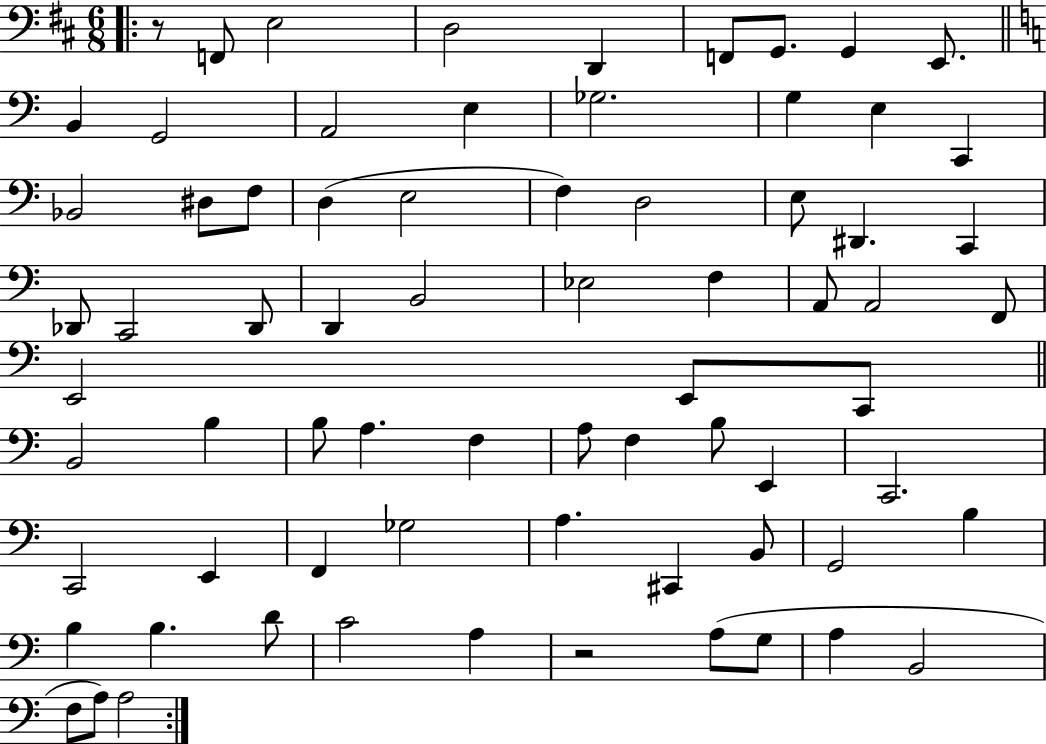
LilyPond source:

{
  \clef bass
  \numericTimeSignature
  \time 6/8
  \key d \major
  \repeat volta 2 { \bar ".|:" r8 f,8 e2 | d2 d,4 | f,8 g,8. g,4 e,8. | \bar "||" \break \key a \minor b,4 g,2 | a,2 e4 | ges2. | g4 e4 c,4 | \break bes,2 dis8 f8 | d4( e2 | f4) d2 | e8 dis,4. c,4 | \break des,8 c,2 des,8 | d,4 b,2 | ees2 f4 | a,8 a,2 f,8 | \break e,2 e,8 c,8 | \bar "||" \break \key c \major b,2 b4 | b8 a4. f4 | a8 f4 b8 e,4 | c,2. | \break c,2 e,4 | f,4 ges2 | a4. cis,4 b,8 | g,2 b4 | \break b4 b4. d'8 | c'2 a4 | r2 a8( g8 | a4 b,2 | \break f8 a8) a2 | }
}